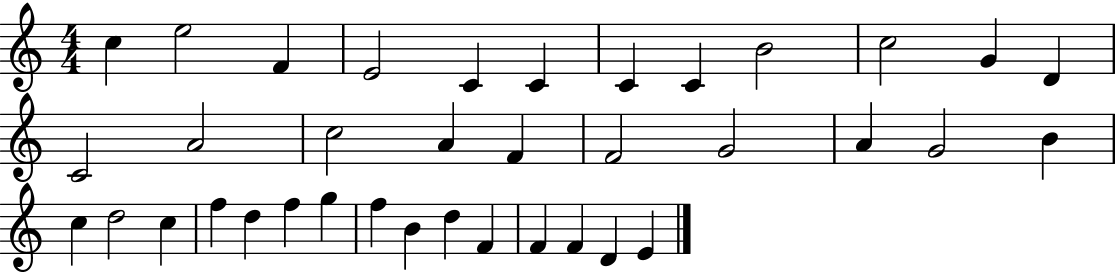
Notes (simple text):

C5/q E5/h F4/q E4/h C4/q C4/q C4/q C4/q B4/h C5/h G4/q D4/q C4/h A4/h C5/h A4/q F4/q F4/h G4/h A4/q G4/h B4/q C5/q D5/h C5/q F5/q D5/q F5/q G5/q F5/q B4/q D5/q F4/q F4/q F4/q D4/q E4/q